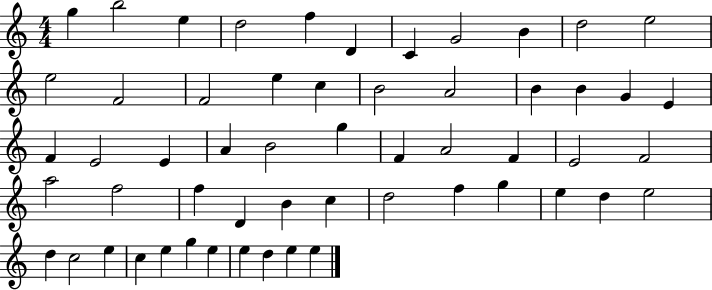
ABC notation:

X:1
T:
M:4/4
L:1/8
K:C
g2 b4 e2 | d4 f2 D2 | C2 G4 B2 | d4 e4 |
e4 F4 | F4 e2 c2 | B4 A4 | B2 B2 G2 E2 |
F2 E4 E2 | A2 B4 g2 | F2 A4 F2 | E4 F4 |
a4 f4 | f2 D2 B2 c2 | d4 f2 g2 | e2 d2 e4 |
d2 c4 e2 | c2 e2 g2 e2 | e2 d2 e2 e2 |]